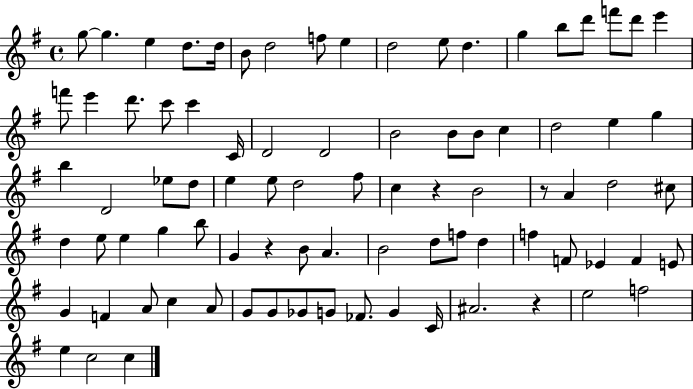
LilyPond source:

{
  \clef treble
  \time 4/4
  \defaultTimeSignature
  \key g \major
  g''8~ g''4. e''4 d''8. d''16 | b'8 d''2 f''8 e''4 | d''2 e''8 d''4. | g''4 b''8 d'''8 f'''8 d'''8 e'''4 | \break f'''8 e'''4 d'''8. c'''8 c'''4 c'16 | d'2 d'2 | b'2 b'8 b'8 c''4 | d''2 e''4 g''4 | \break b''4 d'2 ees''8 d''8 | e''4 e''8 d''2 fis''8 | c''4 r4 b'2 | r8 a'4 d''2 cis''8 | \break d''4 e''8 e''4 g''4 b''8 | g'4 r4 b'8 a'4. | b'2 d''8 f''8 d''4 | f''4 f'8 ees'4 f'4 e'8 | \break g'4 f'4 a'8 c''4 a'8 | g'8 g'8 ges'8 g'8 fes'8. g'4 c'16 | ais'2. r4 | e''2 f''2 | \break e''4 c''2 c''4 | \bar "|."
}